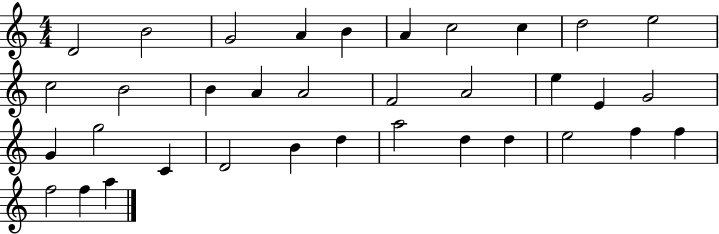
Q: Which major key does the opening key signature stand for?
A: C major